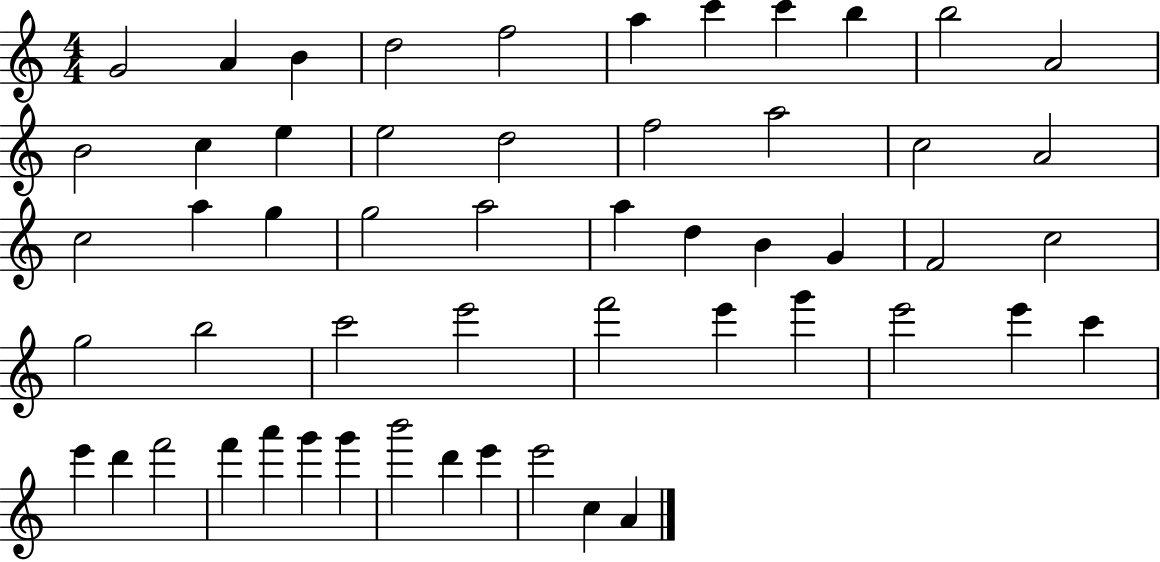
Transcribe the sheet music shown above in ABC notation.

X:1
T:
M:4/4
L:1/8
K:C
G4 A2 B2 | d4 f4 | a2 c'2 c'2 b2 | b4 A4 |
B4 c2 e2 | e4 d4 | f4 a4 | c4 A4 |
c4 a2 g2 | g4 a4 | a2 d2 B2 G2 | F4 c4 |
g4 b4 | c'4 e'4 | f'4 e'2 g'2 | e'4 e'2 c'2 |
e'2 d'2 f'4 | f'2 a'2 g'2 g'2 | b'4 d'2 e'2 | e'4 c2 A2 |]